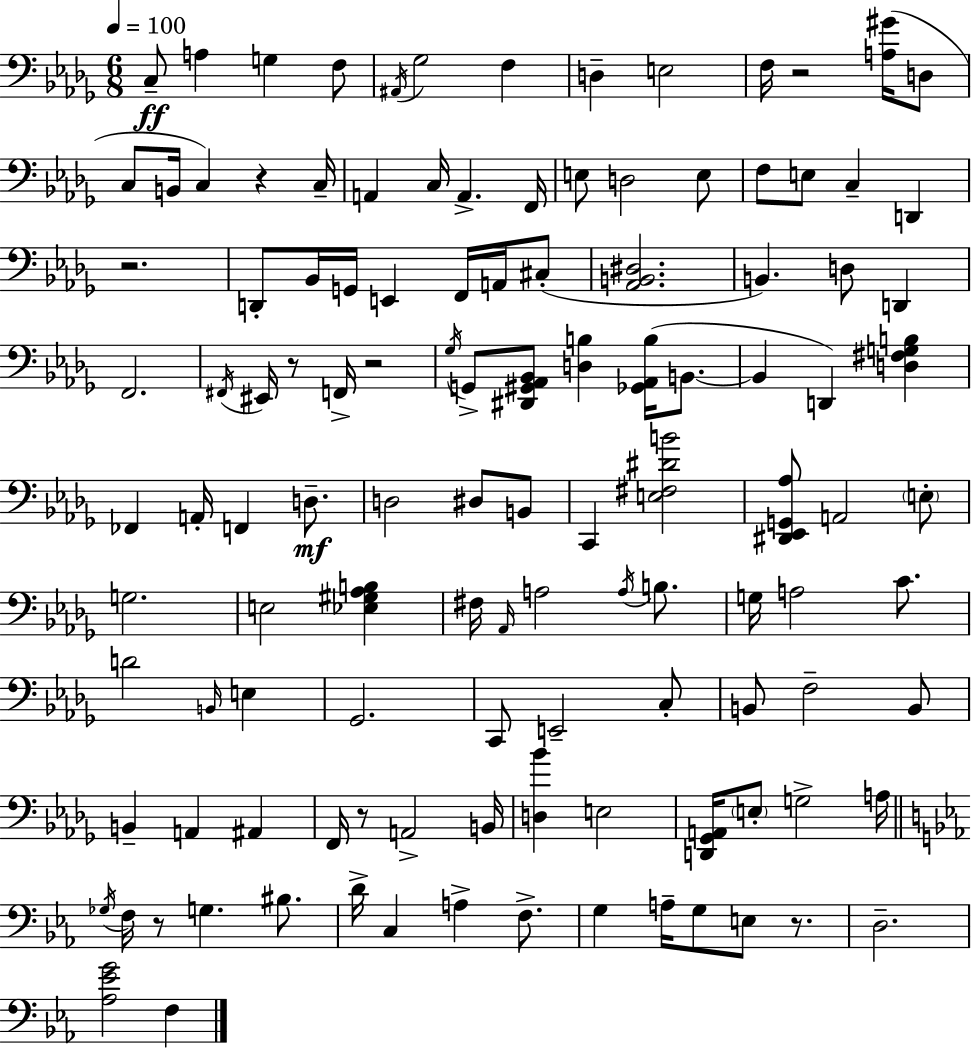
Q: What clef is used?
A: bass